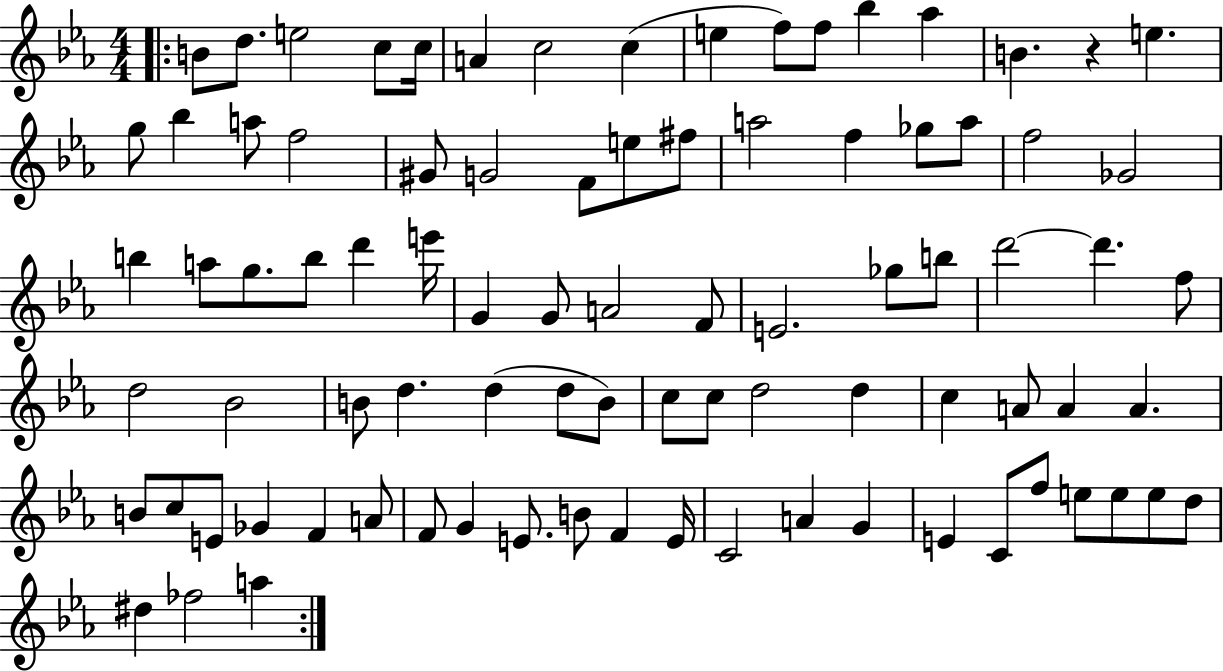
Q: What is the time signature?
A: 4/4